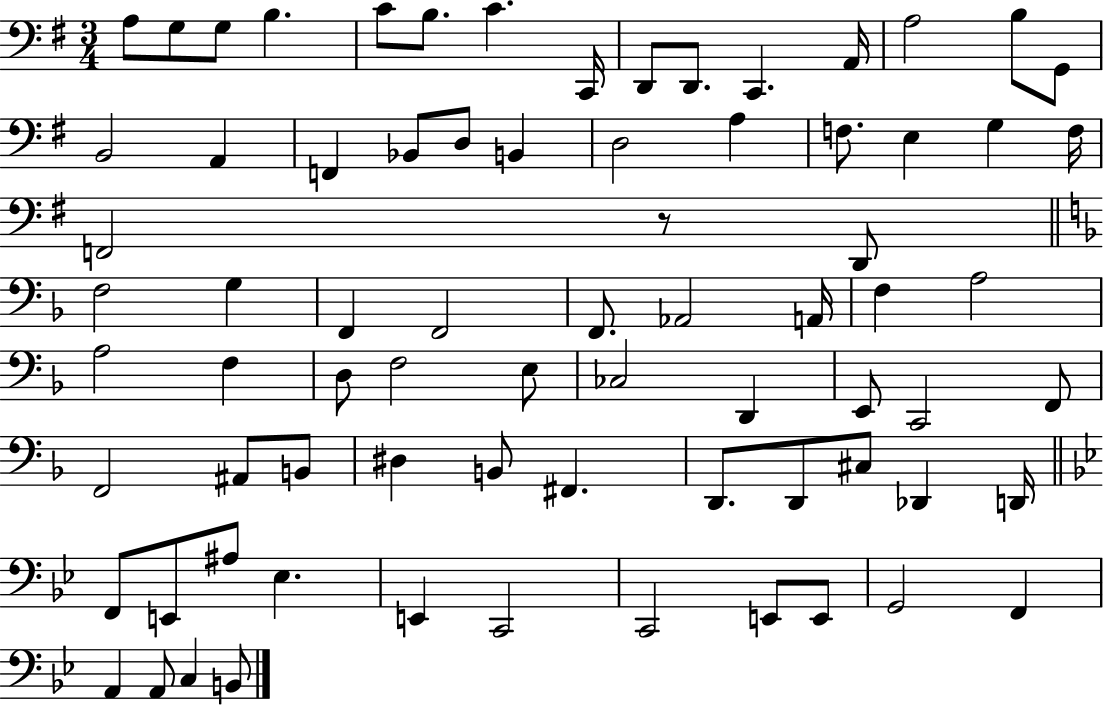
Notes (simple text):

A3/e G3/e G3/e B3/q. C4/e B3/e. C4/q. C2/s D2/e D2/e. C2/q. A2/s A3/h B3/e G2/e B2/h A2/q F2/q Bb2/e D3/e B2/q D3/h A3/q F3/e. E3/q G3/q F3/s F2/h R/e D2/e F3/h G3/q F2/q F2/h F2/e. Ab2/h A2/s F3/q A3/h A3/h F3/q D3/e F3/h E3/e Cb3/h D2/q E2/e C2/h F2/e F2/h A#2/e B2/e D#3/q B2/e F#2/q. D2/e. D2/e C#3/e Db2/q D2/s F2/e E2/e A#3/e Eb3/q. E2/q C2/h C2/h E2/e E2/e G2/h F2/q A2/q A2/e C3/q B2/e